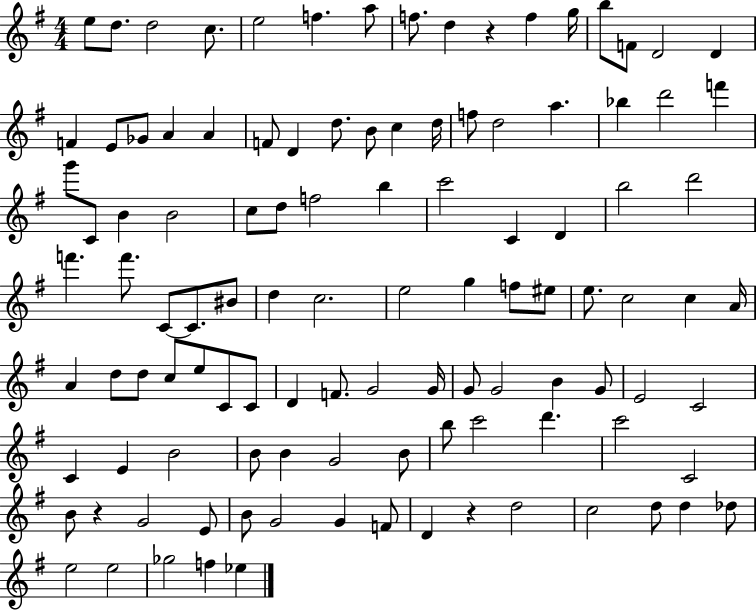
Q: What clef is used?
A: treble